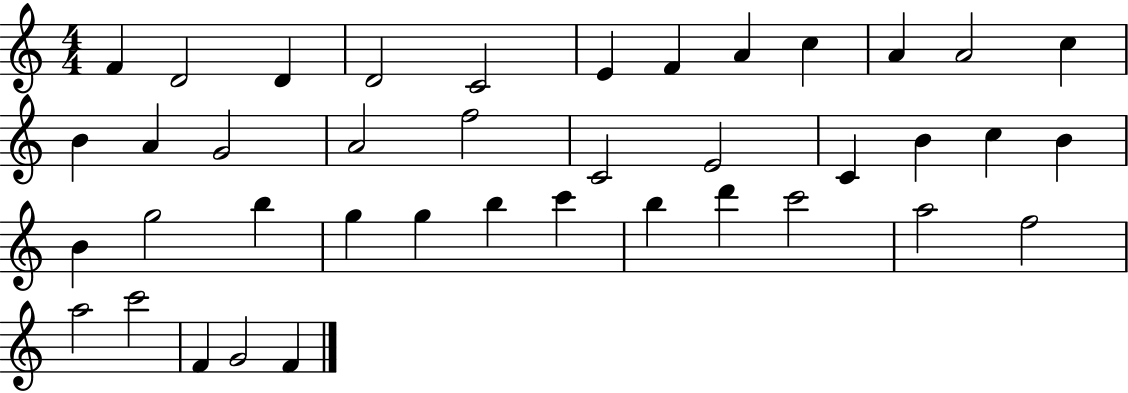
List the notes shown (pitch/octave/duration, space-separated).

F4/q D4/h D4/q D4/h C4/h E4/q F4/q A4/q C5/q A4/q A4/h C5/q B4/q A4/q G4/h A4/h F5/h C4/h E4/h C4/q B4/q C5/q B4/q B4/q G5/h B5/q G5/q G5/q B5/q C6/q B5/q D6/q C6/h A5/h F5/h A5/h C6/h F4/q G4/h F4/q